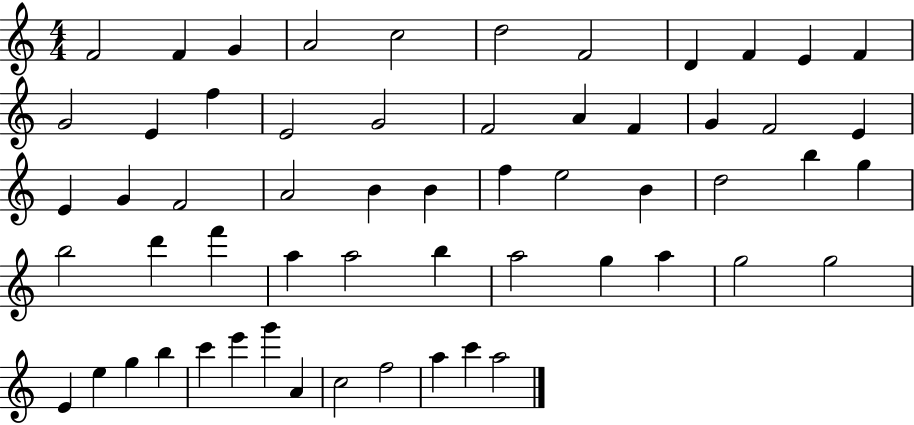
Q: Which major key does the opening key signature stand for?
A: C major